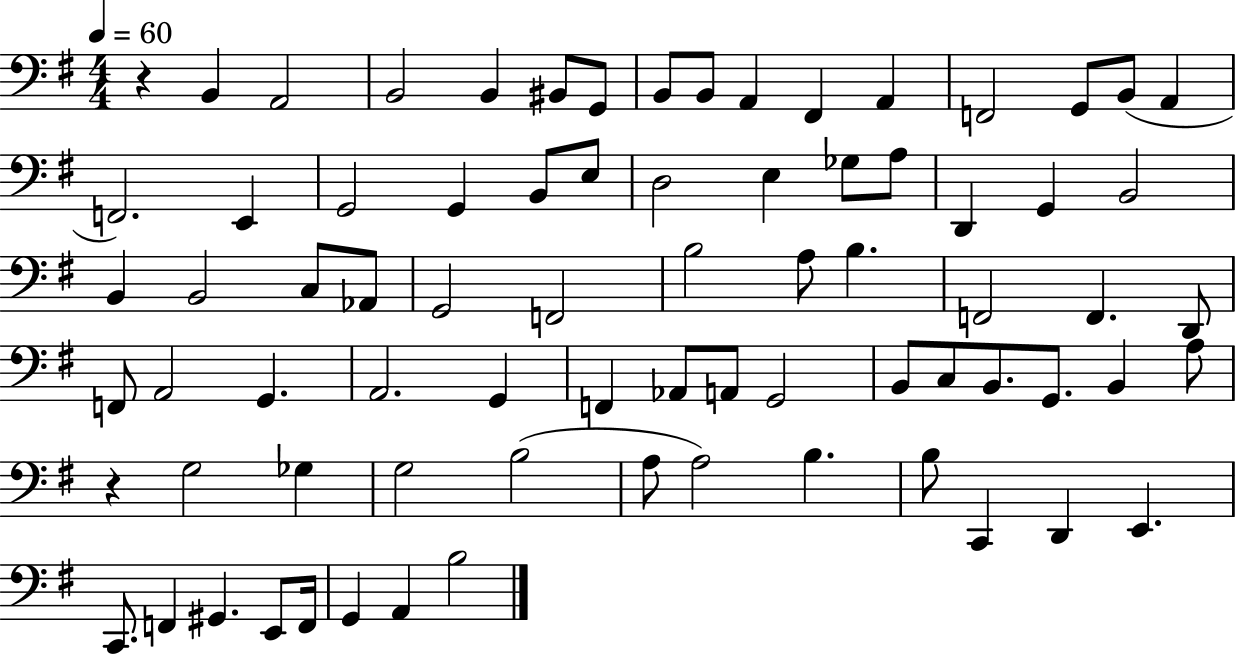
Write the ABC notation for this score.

X:1
T:
M:4/4
L:1/8
Q:1/4=60
K:G clef=bass
z2 B,,2 A,,4 | B,,4 B,,2 ^B,, G,, | B,, B,, A,,2 F,,2 A,,2 | =F,,4 G,, (B,, A,,2 |
=F,,6) E,,2 | G,,4 G,,2 B,, E, | D,4 E,2 _G, A, | D,,2 G,,2 B,,4 |
B,,2 B,,4 C, _A,, | G,,4 =F,,4 | B,4 A, B,3 | =F,,4 =F,,3 D,, |
=F,, A,,4 G,,3 | A,,6 G,,2 | =F,,2 _A,, =A,, G,,4 | B,, C, B,,3/2 G,,3/2 B,,2 A, |
z2 G,4 _G,2 | G,4 (B,4 | A, A,4) B,3 | B, C,,2 D,,2 E,,3 |
C,,3/2 =F,,2 ^G,,3 E,, =F,,/2 | G,,2 A,,2 B,4 |]